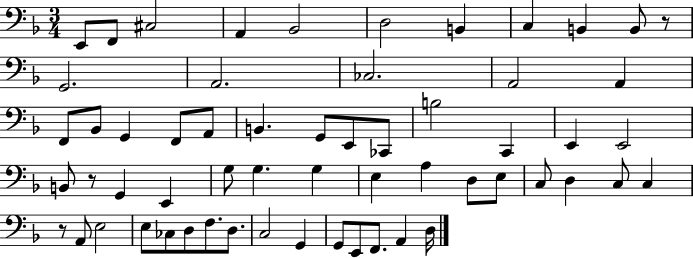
X:1
T:
M:3/4
L:1/8
K:F clef=bass
E,, F,, ^C,4 | A,,2 B,,4 | D,4 =B,,2 | C,2 =B,,2 =B,, z |
G,,6 | A,,6 | _C,6 | A,,4 A,,2 |
F,, B,, G,,2 F,, A,, | =B,,3 G,, E,, _C,, | =B,4 C,,2 | E,,2 E,,4 |
=B,, z G,,2 E,,2 | G, G,3 G,2 | E,2 A,2 D, E, | C, D,2 C, C,2 |
z A,, E,4 | E, _C, D, F,3/2 D,3/2 | C,4 G,,2 | G,, E,, F,,3/2 A,,2 D,/2 |]